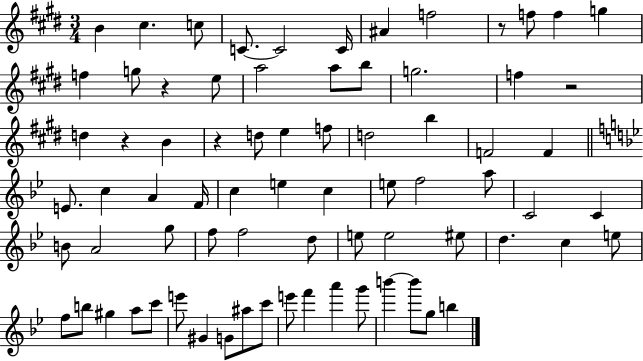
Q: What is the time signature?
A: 3/4